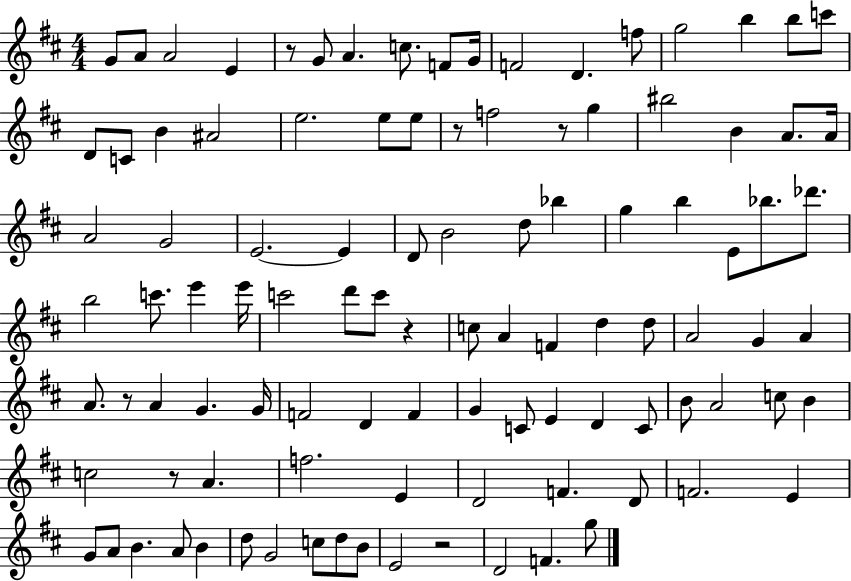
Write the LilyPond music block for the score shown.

{
  \clef treble
  \numericTimeSignature
  \time 4/4
  \key d \major
  g'8 a'8 a'2 e'4 | r8 g'8 a'4. c''8. f'8 g'16 | f'2 d'4. f''8 | g''2 b''4 b''8 c'''8 | \break d'8 c'8 b'4 ais'2 | e''2. e''8 e''8 | r8 f''2 r8 g''4 | bis''2 b'4 a'8. a'16 | \break a'2 g'2 | e'2.~ e'4 | d'8 b'2 d''8 bes''4 | g''4 b''4 e'8 bes''8. des'''8. | \break b''2 c'''8. e'''4 e'''16 | c'''2 d'''8 c'''8 r4 | c''8 a'4 f'4 d''4 d''8 | a'2 g'4 a'4 | \break a'8. r8 a'4 g'4. g'16 | f'2 d'4 f'4 | g'4 c'8 e'4 d'4 c'8 | b'8 a'2 c''8 b'4 | \break c''2 r8 a'4. | f''2. e'4 | d'2 f'4. d'8 | f'2. e'4 | \break g'8 a'8 b'4. a'8 b'4 | d''8 g'2 c''8 d''8 b'8 | e'2 r2 | d'2 f'4. g''8 | \break \bar "|."
}